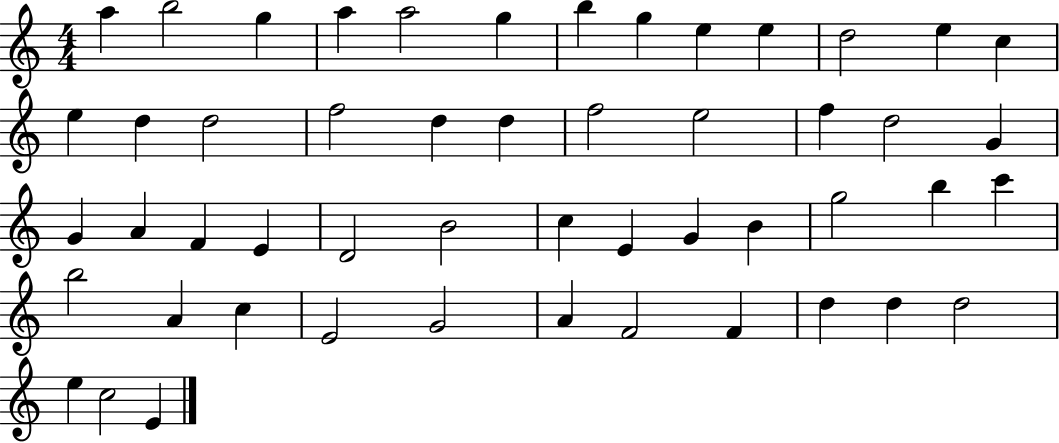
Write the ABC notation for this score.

X:1
T:
M:4/4
L:1/8
K:C
a2 b4 g2 | a2 a4 g2 | b2 g2 e2 e2 | d4 e2 c2 |
e2 d2 d4 | f4 d2 d2 | f4 e4 | f2 d4 G2 |
G2 A2 F2 E2 | D4 B4 | c2 E2 G2 B2 | g4 b2 c'2 |
b4 A2 c2 | E4 G4 | A2 F4 F2 | d2 d2 d4 |
e2 c4 E2 |]